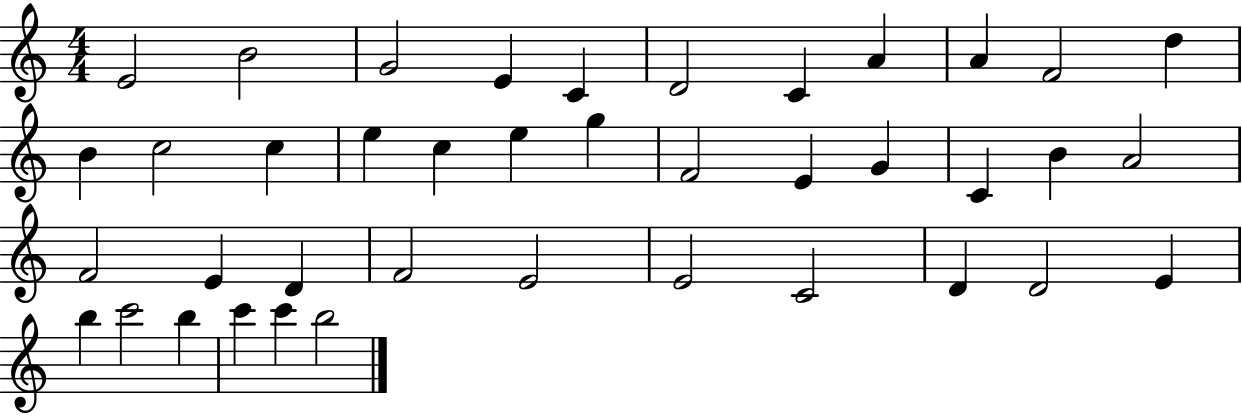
{
  \clef treble
  \numericTimeSignature
  \time 4/4
  \key c \major
  e'2 b'2 | g'2 e'4 c'4 | d'2 c'4 a'4 | a'4 f'2 d''4 | \break b'4 c''2 c''4 | e''4 c''4 e''4 g''4 | f'2 e'4 g'4 | c'4 b'4 a'2 | \break f'2 e'4 d'4 | f'2 e'2 | e'2 c'2 | d'4 d'2 e'4 | \break b''4 c'''2 b''4 | c'''4 c'''4 b''2 | \bar "|."
}